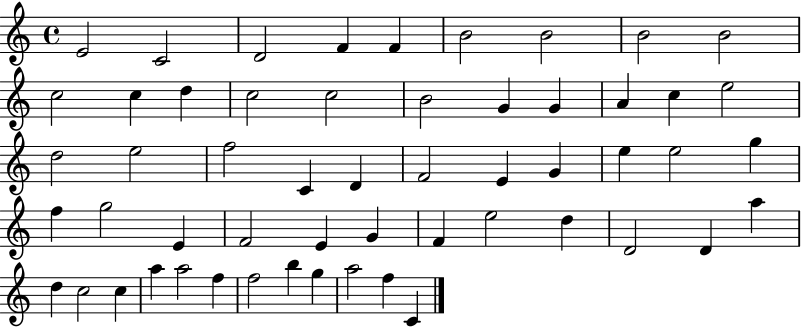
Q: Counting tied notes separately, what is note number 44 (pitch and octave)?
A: D5